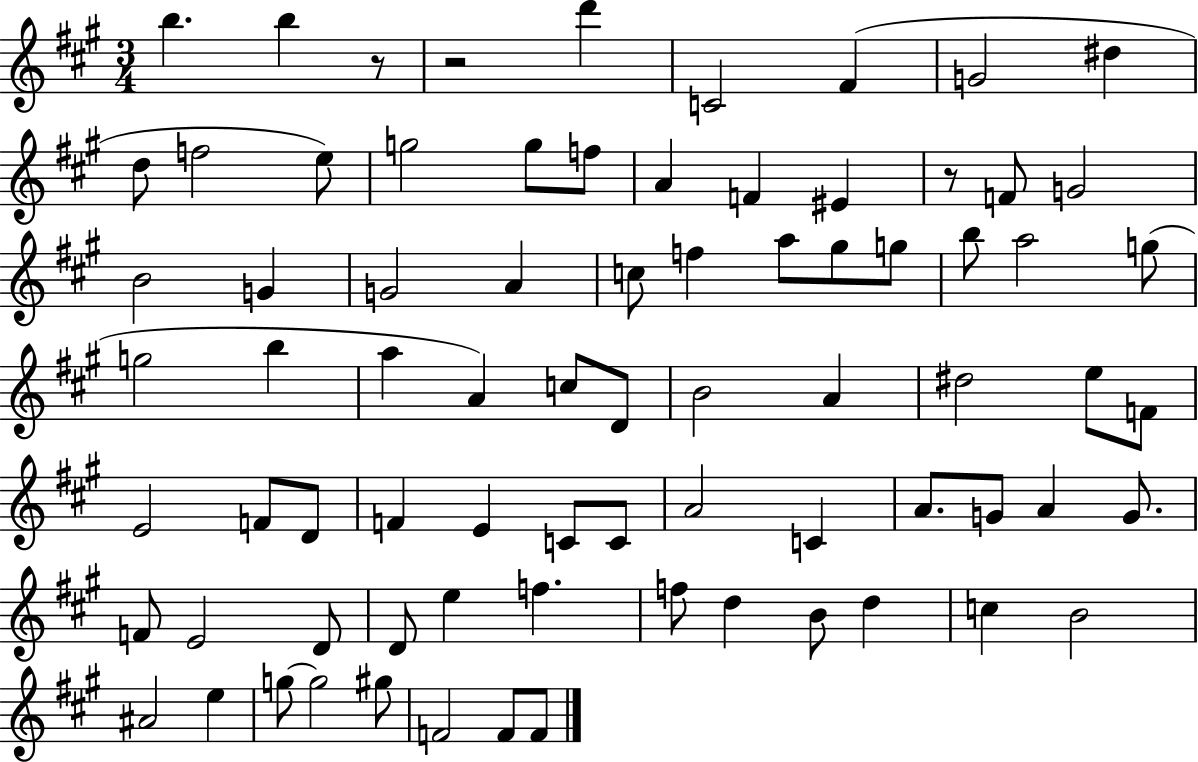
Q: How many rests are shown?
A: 3